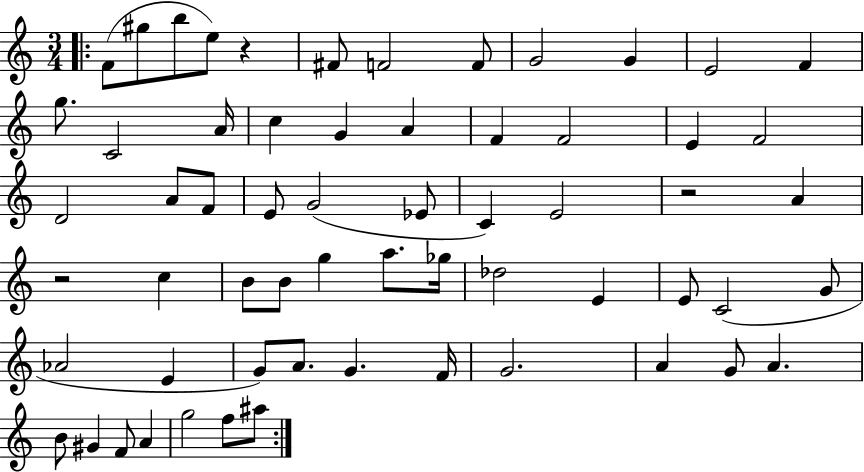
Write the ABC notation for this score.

X:1
T:
M:3/4
L:1/8
K:C
|: (F ^g b e) z2 | ^F =F4 =F | G4 G2 | E4 F2 |
g3/2 C4 A/2 | c2 G2 A2 | F2 F4 | E2 F4 |
D4 A F | E (G4 _E | C2) E4 | z4 A2 |
z4 c2 | B B g2 a3/2 _g/2 | _d4 E2 | E (C4 G |
_A4 E2 | G) A3/2 G3 F/2 | G6 | A2 G A3 |
B ^G2 F A2 | g4 f ^a :|